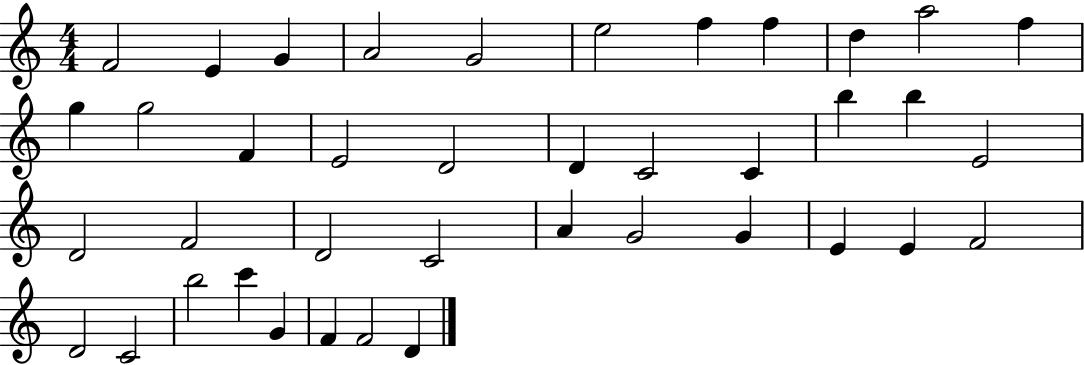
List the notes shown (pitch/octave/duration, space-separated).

F4/h E4/q G4/q A4/h G4/h E5/h F5/q F5/q D5/q A5/h F5/q G5/q G5/h F4/q E4/h D4/h D4/q C4/h C4/q B5/q B5/q E4/h D4/h F4/h D4/h C4/h A4/q G4/h G4/q E4/q E4/q F4/h D4/h C4/h B5/h C6/q G4/q F4/q F4/h D4/q